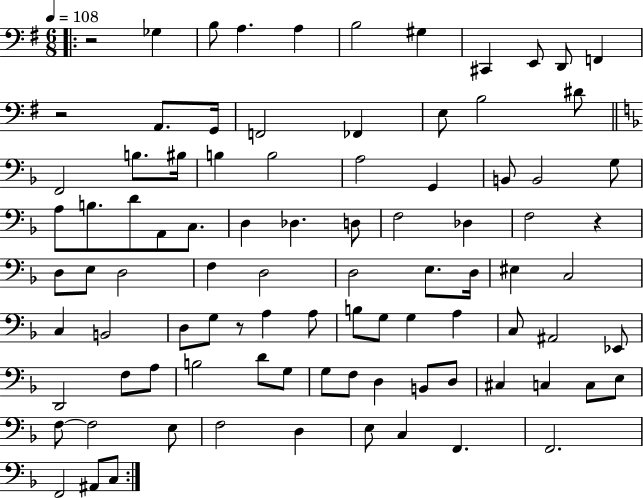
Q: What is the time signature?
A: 6/8